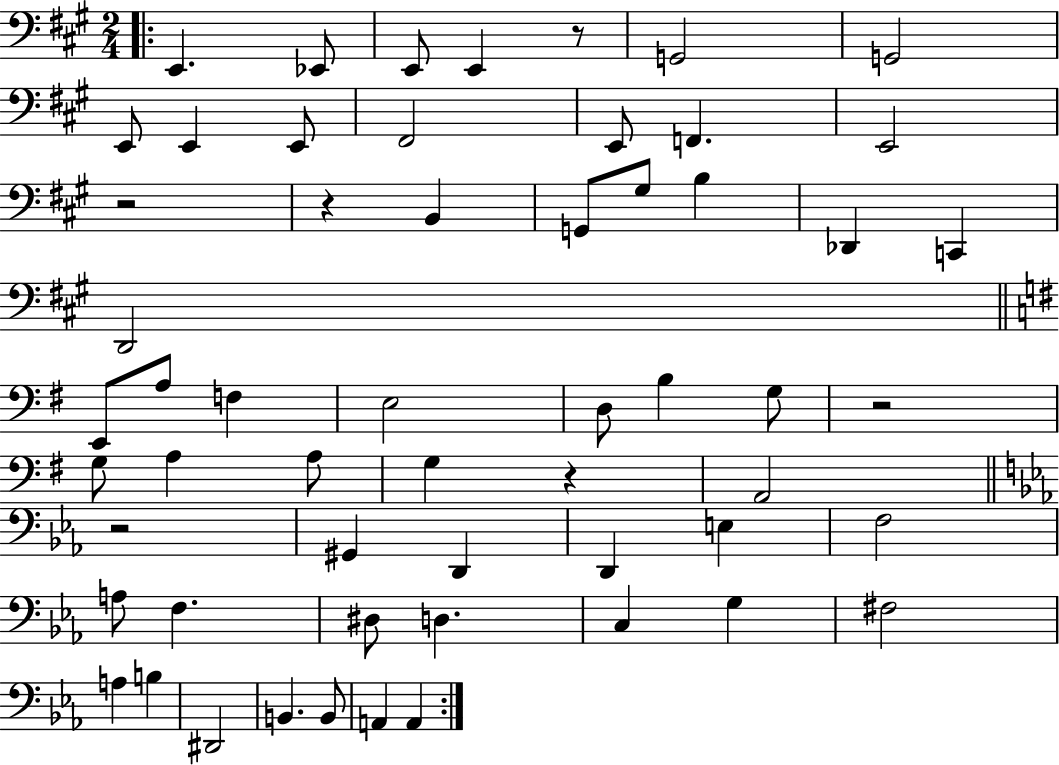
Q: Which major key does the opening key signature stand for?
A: A major